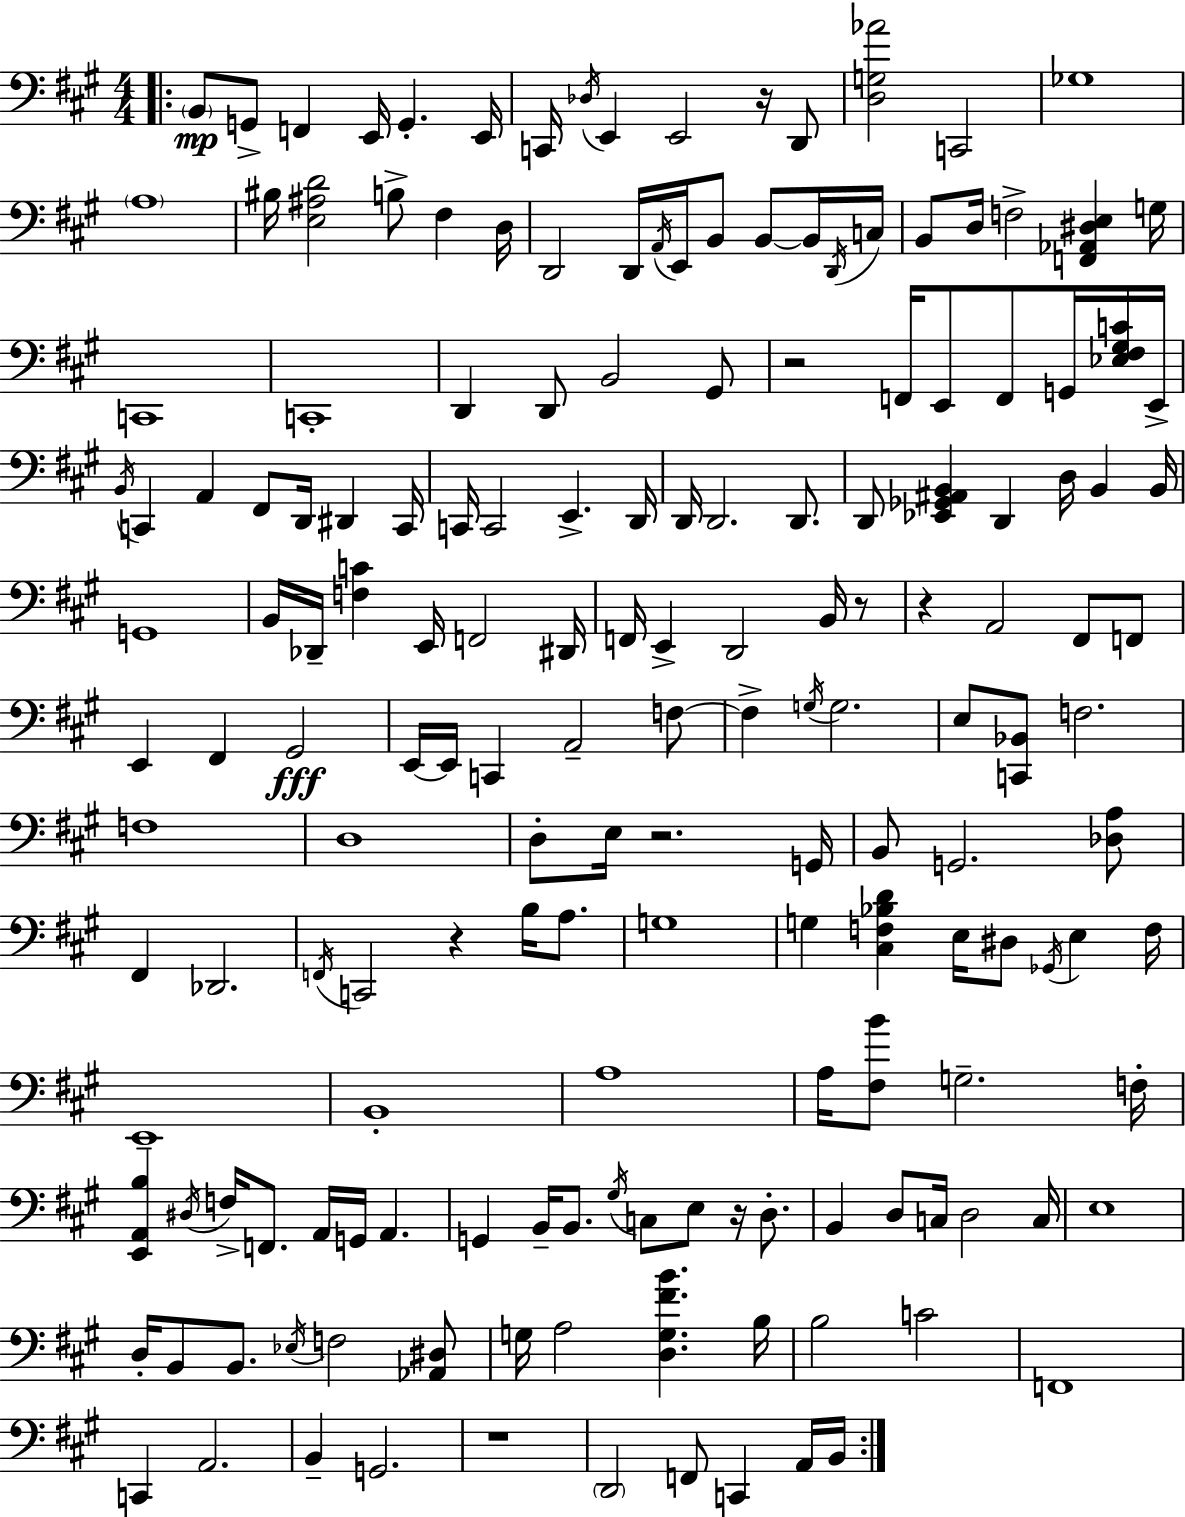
B2/e G2/e F2/q E2/s G2/q. E2/s C2/s {Db3/s} E2/q E2/h R/s D2/e [D3,G3,Ab4]/h C2/h Gb3/w A3/w B#3/s [E3,A#3,D4]/h B3/e F#3/q D3/s D2/h D2/s {A2/s} E2/s B2/e B2/e B2/s {D2/s} C3/s B2/e D3/s F3/h [F2,Ab2,D#3,E3]/q G3/s C2/w C2/w D2/q D2/e B2/h G#2/e R/h F2/s E2/e F2/e G2/s [Eb3,F#3,G#3,C4]/s E2/s {B2/s} C2/q A2/q F#2/e D2/s D#2/q C2/s C2/s C2/h E2/q. D2/s D2/s D2/h. D2/e. D2/e [Eb2,Gb2,A#2,B2]/q D2/q D3/s B2/q B2/s G2/w B2/s Db2/s [F3,C4]/q E2/s F2/h D#2/s F2/s E2/q D2/h B2/s R/e R/q A2/h F#2/e F2/e E2/q F#2/q G#2/h E2/s E2/s C2/q A2/h F3/e F3/q {G3/s} G3/h. E3/e [C2,Bb2]/e F3/h. F3/w D3/w D3/e E3/s R/h. G2/s B2/e G2/h. [Db3,A3]/e F#2/q Db2/h. {F2/s} C2/h R/q B3/s A3/e. G3/w G3/q [C#3,F3,Bb3,D4]/q E3/s D#3/e {Gb2/s} E3/q F3/s E2/w B2/w A3/w A3/s [F#3,B4]/e G3/h. F3/s [E2,A2,B3]/q {D#3/s} F3/s F2/e. A2/s G2/s A2/q. G2/q B2/s B2/e. {G#3/s} C3/e E3/e R/s D3/e. B2/q D3/e C3/s D3/h C3/s E3/w D3/s B2/e B2/e. {Eb3/s} F3/h [Ab2,D#3]/e G3/s A3/h [D3,G3,F#4,B4]/q. B3/s B3/h C4/h F2/w C2/q A2/h. B2/q G2/h. R/w D2/h F2/e C2/q A2/s B2/s